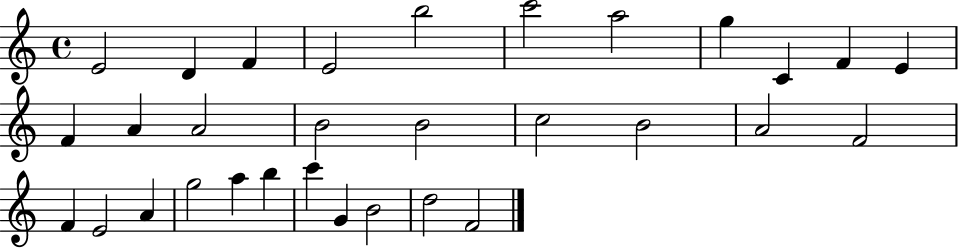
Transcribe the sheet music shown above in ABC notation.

X:1
T:
M:C
L:1/8
K:C
E4 D2 F2 | E4 b4 | c'4 a4 | g2 C2 F2 E2 |
F2 A2 A4 | B4 B4 | c4 B4 | A4 F4 |
F2 E4 A2 | g4 a2 b2 | c'2 G2 B4 | d4 F4 |]